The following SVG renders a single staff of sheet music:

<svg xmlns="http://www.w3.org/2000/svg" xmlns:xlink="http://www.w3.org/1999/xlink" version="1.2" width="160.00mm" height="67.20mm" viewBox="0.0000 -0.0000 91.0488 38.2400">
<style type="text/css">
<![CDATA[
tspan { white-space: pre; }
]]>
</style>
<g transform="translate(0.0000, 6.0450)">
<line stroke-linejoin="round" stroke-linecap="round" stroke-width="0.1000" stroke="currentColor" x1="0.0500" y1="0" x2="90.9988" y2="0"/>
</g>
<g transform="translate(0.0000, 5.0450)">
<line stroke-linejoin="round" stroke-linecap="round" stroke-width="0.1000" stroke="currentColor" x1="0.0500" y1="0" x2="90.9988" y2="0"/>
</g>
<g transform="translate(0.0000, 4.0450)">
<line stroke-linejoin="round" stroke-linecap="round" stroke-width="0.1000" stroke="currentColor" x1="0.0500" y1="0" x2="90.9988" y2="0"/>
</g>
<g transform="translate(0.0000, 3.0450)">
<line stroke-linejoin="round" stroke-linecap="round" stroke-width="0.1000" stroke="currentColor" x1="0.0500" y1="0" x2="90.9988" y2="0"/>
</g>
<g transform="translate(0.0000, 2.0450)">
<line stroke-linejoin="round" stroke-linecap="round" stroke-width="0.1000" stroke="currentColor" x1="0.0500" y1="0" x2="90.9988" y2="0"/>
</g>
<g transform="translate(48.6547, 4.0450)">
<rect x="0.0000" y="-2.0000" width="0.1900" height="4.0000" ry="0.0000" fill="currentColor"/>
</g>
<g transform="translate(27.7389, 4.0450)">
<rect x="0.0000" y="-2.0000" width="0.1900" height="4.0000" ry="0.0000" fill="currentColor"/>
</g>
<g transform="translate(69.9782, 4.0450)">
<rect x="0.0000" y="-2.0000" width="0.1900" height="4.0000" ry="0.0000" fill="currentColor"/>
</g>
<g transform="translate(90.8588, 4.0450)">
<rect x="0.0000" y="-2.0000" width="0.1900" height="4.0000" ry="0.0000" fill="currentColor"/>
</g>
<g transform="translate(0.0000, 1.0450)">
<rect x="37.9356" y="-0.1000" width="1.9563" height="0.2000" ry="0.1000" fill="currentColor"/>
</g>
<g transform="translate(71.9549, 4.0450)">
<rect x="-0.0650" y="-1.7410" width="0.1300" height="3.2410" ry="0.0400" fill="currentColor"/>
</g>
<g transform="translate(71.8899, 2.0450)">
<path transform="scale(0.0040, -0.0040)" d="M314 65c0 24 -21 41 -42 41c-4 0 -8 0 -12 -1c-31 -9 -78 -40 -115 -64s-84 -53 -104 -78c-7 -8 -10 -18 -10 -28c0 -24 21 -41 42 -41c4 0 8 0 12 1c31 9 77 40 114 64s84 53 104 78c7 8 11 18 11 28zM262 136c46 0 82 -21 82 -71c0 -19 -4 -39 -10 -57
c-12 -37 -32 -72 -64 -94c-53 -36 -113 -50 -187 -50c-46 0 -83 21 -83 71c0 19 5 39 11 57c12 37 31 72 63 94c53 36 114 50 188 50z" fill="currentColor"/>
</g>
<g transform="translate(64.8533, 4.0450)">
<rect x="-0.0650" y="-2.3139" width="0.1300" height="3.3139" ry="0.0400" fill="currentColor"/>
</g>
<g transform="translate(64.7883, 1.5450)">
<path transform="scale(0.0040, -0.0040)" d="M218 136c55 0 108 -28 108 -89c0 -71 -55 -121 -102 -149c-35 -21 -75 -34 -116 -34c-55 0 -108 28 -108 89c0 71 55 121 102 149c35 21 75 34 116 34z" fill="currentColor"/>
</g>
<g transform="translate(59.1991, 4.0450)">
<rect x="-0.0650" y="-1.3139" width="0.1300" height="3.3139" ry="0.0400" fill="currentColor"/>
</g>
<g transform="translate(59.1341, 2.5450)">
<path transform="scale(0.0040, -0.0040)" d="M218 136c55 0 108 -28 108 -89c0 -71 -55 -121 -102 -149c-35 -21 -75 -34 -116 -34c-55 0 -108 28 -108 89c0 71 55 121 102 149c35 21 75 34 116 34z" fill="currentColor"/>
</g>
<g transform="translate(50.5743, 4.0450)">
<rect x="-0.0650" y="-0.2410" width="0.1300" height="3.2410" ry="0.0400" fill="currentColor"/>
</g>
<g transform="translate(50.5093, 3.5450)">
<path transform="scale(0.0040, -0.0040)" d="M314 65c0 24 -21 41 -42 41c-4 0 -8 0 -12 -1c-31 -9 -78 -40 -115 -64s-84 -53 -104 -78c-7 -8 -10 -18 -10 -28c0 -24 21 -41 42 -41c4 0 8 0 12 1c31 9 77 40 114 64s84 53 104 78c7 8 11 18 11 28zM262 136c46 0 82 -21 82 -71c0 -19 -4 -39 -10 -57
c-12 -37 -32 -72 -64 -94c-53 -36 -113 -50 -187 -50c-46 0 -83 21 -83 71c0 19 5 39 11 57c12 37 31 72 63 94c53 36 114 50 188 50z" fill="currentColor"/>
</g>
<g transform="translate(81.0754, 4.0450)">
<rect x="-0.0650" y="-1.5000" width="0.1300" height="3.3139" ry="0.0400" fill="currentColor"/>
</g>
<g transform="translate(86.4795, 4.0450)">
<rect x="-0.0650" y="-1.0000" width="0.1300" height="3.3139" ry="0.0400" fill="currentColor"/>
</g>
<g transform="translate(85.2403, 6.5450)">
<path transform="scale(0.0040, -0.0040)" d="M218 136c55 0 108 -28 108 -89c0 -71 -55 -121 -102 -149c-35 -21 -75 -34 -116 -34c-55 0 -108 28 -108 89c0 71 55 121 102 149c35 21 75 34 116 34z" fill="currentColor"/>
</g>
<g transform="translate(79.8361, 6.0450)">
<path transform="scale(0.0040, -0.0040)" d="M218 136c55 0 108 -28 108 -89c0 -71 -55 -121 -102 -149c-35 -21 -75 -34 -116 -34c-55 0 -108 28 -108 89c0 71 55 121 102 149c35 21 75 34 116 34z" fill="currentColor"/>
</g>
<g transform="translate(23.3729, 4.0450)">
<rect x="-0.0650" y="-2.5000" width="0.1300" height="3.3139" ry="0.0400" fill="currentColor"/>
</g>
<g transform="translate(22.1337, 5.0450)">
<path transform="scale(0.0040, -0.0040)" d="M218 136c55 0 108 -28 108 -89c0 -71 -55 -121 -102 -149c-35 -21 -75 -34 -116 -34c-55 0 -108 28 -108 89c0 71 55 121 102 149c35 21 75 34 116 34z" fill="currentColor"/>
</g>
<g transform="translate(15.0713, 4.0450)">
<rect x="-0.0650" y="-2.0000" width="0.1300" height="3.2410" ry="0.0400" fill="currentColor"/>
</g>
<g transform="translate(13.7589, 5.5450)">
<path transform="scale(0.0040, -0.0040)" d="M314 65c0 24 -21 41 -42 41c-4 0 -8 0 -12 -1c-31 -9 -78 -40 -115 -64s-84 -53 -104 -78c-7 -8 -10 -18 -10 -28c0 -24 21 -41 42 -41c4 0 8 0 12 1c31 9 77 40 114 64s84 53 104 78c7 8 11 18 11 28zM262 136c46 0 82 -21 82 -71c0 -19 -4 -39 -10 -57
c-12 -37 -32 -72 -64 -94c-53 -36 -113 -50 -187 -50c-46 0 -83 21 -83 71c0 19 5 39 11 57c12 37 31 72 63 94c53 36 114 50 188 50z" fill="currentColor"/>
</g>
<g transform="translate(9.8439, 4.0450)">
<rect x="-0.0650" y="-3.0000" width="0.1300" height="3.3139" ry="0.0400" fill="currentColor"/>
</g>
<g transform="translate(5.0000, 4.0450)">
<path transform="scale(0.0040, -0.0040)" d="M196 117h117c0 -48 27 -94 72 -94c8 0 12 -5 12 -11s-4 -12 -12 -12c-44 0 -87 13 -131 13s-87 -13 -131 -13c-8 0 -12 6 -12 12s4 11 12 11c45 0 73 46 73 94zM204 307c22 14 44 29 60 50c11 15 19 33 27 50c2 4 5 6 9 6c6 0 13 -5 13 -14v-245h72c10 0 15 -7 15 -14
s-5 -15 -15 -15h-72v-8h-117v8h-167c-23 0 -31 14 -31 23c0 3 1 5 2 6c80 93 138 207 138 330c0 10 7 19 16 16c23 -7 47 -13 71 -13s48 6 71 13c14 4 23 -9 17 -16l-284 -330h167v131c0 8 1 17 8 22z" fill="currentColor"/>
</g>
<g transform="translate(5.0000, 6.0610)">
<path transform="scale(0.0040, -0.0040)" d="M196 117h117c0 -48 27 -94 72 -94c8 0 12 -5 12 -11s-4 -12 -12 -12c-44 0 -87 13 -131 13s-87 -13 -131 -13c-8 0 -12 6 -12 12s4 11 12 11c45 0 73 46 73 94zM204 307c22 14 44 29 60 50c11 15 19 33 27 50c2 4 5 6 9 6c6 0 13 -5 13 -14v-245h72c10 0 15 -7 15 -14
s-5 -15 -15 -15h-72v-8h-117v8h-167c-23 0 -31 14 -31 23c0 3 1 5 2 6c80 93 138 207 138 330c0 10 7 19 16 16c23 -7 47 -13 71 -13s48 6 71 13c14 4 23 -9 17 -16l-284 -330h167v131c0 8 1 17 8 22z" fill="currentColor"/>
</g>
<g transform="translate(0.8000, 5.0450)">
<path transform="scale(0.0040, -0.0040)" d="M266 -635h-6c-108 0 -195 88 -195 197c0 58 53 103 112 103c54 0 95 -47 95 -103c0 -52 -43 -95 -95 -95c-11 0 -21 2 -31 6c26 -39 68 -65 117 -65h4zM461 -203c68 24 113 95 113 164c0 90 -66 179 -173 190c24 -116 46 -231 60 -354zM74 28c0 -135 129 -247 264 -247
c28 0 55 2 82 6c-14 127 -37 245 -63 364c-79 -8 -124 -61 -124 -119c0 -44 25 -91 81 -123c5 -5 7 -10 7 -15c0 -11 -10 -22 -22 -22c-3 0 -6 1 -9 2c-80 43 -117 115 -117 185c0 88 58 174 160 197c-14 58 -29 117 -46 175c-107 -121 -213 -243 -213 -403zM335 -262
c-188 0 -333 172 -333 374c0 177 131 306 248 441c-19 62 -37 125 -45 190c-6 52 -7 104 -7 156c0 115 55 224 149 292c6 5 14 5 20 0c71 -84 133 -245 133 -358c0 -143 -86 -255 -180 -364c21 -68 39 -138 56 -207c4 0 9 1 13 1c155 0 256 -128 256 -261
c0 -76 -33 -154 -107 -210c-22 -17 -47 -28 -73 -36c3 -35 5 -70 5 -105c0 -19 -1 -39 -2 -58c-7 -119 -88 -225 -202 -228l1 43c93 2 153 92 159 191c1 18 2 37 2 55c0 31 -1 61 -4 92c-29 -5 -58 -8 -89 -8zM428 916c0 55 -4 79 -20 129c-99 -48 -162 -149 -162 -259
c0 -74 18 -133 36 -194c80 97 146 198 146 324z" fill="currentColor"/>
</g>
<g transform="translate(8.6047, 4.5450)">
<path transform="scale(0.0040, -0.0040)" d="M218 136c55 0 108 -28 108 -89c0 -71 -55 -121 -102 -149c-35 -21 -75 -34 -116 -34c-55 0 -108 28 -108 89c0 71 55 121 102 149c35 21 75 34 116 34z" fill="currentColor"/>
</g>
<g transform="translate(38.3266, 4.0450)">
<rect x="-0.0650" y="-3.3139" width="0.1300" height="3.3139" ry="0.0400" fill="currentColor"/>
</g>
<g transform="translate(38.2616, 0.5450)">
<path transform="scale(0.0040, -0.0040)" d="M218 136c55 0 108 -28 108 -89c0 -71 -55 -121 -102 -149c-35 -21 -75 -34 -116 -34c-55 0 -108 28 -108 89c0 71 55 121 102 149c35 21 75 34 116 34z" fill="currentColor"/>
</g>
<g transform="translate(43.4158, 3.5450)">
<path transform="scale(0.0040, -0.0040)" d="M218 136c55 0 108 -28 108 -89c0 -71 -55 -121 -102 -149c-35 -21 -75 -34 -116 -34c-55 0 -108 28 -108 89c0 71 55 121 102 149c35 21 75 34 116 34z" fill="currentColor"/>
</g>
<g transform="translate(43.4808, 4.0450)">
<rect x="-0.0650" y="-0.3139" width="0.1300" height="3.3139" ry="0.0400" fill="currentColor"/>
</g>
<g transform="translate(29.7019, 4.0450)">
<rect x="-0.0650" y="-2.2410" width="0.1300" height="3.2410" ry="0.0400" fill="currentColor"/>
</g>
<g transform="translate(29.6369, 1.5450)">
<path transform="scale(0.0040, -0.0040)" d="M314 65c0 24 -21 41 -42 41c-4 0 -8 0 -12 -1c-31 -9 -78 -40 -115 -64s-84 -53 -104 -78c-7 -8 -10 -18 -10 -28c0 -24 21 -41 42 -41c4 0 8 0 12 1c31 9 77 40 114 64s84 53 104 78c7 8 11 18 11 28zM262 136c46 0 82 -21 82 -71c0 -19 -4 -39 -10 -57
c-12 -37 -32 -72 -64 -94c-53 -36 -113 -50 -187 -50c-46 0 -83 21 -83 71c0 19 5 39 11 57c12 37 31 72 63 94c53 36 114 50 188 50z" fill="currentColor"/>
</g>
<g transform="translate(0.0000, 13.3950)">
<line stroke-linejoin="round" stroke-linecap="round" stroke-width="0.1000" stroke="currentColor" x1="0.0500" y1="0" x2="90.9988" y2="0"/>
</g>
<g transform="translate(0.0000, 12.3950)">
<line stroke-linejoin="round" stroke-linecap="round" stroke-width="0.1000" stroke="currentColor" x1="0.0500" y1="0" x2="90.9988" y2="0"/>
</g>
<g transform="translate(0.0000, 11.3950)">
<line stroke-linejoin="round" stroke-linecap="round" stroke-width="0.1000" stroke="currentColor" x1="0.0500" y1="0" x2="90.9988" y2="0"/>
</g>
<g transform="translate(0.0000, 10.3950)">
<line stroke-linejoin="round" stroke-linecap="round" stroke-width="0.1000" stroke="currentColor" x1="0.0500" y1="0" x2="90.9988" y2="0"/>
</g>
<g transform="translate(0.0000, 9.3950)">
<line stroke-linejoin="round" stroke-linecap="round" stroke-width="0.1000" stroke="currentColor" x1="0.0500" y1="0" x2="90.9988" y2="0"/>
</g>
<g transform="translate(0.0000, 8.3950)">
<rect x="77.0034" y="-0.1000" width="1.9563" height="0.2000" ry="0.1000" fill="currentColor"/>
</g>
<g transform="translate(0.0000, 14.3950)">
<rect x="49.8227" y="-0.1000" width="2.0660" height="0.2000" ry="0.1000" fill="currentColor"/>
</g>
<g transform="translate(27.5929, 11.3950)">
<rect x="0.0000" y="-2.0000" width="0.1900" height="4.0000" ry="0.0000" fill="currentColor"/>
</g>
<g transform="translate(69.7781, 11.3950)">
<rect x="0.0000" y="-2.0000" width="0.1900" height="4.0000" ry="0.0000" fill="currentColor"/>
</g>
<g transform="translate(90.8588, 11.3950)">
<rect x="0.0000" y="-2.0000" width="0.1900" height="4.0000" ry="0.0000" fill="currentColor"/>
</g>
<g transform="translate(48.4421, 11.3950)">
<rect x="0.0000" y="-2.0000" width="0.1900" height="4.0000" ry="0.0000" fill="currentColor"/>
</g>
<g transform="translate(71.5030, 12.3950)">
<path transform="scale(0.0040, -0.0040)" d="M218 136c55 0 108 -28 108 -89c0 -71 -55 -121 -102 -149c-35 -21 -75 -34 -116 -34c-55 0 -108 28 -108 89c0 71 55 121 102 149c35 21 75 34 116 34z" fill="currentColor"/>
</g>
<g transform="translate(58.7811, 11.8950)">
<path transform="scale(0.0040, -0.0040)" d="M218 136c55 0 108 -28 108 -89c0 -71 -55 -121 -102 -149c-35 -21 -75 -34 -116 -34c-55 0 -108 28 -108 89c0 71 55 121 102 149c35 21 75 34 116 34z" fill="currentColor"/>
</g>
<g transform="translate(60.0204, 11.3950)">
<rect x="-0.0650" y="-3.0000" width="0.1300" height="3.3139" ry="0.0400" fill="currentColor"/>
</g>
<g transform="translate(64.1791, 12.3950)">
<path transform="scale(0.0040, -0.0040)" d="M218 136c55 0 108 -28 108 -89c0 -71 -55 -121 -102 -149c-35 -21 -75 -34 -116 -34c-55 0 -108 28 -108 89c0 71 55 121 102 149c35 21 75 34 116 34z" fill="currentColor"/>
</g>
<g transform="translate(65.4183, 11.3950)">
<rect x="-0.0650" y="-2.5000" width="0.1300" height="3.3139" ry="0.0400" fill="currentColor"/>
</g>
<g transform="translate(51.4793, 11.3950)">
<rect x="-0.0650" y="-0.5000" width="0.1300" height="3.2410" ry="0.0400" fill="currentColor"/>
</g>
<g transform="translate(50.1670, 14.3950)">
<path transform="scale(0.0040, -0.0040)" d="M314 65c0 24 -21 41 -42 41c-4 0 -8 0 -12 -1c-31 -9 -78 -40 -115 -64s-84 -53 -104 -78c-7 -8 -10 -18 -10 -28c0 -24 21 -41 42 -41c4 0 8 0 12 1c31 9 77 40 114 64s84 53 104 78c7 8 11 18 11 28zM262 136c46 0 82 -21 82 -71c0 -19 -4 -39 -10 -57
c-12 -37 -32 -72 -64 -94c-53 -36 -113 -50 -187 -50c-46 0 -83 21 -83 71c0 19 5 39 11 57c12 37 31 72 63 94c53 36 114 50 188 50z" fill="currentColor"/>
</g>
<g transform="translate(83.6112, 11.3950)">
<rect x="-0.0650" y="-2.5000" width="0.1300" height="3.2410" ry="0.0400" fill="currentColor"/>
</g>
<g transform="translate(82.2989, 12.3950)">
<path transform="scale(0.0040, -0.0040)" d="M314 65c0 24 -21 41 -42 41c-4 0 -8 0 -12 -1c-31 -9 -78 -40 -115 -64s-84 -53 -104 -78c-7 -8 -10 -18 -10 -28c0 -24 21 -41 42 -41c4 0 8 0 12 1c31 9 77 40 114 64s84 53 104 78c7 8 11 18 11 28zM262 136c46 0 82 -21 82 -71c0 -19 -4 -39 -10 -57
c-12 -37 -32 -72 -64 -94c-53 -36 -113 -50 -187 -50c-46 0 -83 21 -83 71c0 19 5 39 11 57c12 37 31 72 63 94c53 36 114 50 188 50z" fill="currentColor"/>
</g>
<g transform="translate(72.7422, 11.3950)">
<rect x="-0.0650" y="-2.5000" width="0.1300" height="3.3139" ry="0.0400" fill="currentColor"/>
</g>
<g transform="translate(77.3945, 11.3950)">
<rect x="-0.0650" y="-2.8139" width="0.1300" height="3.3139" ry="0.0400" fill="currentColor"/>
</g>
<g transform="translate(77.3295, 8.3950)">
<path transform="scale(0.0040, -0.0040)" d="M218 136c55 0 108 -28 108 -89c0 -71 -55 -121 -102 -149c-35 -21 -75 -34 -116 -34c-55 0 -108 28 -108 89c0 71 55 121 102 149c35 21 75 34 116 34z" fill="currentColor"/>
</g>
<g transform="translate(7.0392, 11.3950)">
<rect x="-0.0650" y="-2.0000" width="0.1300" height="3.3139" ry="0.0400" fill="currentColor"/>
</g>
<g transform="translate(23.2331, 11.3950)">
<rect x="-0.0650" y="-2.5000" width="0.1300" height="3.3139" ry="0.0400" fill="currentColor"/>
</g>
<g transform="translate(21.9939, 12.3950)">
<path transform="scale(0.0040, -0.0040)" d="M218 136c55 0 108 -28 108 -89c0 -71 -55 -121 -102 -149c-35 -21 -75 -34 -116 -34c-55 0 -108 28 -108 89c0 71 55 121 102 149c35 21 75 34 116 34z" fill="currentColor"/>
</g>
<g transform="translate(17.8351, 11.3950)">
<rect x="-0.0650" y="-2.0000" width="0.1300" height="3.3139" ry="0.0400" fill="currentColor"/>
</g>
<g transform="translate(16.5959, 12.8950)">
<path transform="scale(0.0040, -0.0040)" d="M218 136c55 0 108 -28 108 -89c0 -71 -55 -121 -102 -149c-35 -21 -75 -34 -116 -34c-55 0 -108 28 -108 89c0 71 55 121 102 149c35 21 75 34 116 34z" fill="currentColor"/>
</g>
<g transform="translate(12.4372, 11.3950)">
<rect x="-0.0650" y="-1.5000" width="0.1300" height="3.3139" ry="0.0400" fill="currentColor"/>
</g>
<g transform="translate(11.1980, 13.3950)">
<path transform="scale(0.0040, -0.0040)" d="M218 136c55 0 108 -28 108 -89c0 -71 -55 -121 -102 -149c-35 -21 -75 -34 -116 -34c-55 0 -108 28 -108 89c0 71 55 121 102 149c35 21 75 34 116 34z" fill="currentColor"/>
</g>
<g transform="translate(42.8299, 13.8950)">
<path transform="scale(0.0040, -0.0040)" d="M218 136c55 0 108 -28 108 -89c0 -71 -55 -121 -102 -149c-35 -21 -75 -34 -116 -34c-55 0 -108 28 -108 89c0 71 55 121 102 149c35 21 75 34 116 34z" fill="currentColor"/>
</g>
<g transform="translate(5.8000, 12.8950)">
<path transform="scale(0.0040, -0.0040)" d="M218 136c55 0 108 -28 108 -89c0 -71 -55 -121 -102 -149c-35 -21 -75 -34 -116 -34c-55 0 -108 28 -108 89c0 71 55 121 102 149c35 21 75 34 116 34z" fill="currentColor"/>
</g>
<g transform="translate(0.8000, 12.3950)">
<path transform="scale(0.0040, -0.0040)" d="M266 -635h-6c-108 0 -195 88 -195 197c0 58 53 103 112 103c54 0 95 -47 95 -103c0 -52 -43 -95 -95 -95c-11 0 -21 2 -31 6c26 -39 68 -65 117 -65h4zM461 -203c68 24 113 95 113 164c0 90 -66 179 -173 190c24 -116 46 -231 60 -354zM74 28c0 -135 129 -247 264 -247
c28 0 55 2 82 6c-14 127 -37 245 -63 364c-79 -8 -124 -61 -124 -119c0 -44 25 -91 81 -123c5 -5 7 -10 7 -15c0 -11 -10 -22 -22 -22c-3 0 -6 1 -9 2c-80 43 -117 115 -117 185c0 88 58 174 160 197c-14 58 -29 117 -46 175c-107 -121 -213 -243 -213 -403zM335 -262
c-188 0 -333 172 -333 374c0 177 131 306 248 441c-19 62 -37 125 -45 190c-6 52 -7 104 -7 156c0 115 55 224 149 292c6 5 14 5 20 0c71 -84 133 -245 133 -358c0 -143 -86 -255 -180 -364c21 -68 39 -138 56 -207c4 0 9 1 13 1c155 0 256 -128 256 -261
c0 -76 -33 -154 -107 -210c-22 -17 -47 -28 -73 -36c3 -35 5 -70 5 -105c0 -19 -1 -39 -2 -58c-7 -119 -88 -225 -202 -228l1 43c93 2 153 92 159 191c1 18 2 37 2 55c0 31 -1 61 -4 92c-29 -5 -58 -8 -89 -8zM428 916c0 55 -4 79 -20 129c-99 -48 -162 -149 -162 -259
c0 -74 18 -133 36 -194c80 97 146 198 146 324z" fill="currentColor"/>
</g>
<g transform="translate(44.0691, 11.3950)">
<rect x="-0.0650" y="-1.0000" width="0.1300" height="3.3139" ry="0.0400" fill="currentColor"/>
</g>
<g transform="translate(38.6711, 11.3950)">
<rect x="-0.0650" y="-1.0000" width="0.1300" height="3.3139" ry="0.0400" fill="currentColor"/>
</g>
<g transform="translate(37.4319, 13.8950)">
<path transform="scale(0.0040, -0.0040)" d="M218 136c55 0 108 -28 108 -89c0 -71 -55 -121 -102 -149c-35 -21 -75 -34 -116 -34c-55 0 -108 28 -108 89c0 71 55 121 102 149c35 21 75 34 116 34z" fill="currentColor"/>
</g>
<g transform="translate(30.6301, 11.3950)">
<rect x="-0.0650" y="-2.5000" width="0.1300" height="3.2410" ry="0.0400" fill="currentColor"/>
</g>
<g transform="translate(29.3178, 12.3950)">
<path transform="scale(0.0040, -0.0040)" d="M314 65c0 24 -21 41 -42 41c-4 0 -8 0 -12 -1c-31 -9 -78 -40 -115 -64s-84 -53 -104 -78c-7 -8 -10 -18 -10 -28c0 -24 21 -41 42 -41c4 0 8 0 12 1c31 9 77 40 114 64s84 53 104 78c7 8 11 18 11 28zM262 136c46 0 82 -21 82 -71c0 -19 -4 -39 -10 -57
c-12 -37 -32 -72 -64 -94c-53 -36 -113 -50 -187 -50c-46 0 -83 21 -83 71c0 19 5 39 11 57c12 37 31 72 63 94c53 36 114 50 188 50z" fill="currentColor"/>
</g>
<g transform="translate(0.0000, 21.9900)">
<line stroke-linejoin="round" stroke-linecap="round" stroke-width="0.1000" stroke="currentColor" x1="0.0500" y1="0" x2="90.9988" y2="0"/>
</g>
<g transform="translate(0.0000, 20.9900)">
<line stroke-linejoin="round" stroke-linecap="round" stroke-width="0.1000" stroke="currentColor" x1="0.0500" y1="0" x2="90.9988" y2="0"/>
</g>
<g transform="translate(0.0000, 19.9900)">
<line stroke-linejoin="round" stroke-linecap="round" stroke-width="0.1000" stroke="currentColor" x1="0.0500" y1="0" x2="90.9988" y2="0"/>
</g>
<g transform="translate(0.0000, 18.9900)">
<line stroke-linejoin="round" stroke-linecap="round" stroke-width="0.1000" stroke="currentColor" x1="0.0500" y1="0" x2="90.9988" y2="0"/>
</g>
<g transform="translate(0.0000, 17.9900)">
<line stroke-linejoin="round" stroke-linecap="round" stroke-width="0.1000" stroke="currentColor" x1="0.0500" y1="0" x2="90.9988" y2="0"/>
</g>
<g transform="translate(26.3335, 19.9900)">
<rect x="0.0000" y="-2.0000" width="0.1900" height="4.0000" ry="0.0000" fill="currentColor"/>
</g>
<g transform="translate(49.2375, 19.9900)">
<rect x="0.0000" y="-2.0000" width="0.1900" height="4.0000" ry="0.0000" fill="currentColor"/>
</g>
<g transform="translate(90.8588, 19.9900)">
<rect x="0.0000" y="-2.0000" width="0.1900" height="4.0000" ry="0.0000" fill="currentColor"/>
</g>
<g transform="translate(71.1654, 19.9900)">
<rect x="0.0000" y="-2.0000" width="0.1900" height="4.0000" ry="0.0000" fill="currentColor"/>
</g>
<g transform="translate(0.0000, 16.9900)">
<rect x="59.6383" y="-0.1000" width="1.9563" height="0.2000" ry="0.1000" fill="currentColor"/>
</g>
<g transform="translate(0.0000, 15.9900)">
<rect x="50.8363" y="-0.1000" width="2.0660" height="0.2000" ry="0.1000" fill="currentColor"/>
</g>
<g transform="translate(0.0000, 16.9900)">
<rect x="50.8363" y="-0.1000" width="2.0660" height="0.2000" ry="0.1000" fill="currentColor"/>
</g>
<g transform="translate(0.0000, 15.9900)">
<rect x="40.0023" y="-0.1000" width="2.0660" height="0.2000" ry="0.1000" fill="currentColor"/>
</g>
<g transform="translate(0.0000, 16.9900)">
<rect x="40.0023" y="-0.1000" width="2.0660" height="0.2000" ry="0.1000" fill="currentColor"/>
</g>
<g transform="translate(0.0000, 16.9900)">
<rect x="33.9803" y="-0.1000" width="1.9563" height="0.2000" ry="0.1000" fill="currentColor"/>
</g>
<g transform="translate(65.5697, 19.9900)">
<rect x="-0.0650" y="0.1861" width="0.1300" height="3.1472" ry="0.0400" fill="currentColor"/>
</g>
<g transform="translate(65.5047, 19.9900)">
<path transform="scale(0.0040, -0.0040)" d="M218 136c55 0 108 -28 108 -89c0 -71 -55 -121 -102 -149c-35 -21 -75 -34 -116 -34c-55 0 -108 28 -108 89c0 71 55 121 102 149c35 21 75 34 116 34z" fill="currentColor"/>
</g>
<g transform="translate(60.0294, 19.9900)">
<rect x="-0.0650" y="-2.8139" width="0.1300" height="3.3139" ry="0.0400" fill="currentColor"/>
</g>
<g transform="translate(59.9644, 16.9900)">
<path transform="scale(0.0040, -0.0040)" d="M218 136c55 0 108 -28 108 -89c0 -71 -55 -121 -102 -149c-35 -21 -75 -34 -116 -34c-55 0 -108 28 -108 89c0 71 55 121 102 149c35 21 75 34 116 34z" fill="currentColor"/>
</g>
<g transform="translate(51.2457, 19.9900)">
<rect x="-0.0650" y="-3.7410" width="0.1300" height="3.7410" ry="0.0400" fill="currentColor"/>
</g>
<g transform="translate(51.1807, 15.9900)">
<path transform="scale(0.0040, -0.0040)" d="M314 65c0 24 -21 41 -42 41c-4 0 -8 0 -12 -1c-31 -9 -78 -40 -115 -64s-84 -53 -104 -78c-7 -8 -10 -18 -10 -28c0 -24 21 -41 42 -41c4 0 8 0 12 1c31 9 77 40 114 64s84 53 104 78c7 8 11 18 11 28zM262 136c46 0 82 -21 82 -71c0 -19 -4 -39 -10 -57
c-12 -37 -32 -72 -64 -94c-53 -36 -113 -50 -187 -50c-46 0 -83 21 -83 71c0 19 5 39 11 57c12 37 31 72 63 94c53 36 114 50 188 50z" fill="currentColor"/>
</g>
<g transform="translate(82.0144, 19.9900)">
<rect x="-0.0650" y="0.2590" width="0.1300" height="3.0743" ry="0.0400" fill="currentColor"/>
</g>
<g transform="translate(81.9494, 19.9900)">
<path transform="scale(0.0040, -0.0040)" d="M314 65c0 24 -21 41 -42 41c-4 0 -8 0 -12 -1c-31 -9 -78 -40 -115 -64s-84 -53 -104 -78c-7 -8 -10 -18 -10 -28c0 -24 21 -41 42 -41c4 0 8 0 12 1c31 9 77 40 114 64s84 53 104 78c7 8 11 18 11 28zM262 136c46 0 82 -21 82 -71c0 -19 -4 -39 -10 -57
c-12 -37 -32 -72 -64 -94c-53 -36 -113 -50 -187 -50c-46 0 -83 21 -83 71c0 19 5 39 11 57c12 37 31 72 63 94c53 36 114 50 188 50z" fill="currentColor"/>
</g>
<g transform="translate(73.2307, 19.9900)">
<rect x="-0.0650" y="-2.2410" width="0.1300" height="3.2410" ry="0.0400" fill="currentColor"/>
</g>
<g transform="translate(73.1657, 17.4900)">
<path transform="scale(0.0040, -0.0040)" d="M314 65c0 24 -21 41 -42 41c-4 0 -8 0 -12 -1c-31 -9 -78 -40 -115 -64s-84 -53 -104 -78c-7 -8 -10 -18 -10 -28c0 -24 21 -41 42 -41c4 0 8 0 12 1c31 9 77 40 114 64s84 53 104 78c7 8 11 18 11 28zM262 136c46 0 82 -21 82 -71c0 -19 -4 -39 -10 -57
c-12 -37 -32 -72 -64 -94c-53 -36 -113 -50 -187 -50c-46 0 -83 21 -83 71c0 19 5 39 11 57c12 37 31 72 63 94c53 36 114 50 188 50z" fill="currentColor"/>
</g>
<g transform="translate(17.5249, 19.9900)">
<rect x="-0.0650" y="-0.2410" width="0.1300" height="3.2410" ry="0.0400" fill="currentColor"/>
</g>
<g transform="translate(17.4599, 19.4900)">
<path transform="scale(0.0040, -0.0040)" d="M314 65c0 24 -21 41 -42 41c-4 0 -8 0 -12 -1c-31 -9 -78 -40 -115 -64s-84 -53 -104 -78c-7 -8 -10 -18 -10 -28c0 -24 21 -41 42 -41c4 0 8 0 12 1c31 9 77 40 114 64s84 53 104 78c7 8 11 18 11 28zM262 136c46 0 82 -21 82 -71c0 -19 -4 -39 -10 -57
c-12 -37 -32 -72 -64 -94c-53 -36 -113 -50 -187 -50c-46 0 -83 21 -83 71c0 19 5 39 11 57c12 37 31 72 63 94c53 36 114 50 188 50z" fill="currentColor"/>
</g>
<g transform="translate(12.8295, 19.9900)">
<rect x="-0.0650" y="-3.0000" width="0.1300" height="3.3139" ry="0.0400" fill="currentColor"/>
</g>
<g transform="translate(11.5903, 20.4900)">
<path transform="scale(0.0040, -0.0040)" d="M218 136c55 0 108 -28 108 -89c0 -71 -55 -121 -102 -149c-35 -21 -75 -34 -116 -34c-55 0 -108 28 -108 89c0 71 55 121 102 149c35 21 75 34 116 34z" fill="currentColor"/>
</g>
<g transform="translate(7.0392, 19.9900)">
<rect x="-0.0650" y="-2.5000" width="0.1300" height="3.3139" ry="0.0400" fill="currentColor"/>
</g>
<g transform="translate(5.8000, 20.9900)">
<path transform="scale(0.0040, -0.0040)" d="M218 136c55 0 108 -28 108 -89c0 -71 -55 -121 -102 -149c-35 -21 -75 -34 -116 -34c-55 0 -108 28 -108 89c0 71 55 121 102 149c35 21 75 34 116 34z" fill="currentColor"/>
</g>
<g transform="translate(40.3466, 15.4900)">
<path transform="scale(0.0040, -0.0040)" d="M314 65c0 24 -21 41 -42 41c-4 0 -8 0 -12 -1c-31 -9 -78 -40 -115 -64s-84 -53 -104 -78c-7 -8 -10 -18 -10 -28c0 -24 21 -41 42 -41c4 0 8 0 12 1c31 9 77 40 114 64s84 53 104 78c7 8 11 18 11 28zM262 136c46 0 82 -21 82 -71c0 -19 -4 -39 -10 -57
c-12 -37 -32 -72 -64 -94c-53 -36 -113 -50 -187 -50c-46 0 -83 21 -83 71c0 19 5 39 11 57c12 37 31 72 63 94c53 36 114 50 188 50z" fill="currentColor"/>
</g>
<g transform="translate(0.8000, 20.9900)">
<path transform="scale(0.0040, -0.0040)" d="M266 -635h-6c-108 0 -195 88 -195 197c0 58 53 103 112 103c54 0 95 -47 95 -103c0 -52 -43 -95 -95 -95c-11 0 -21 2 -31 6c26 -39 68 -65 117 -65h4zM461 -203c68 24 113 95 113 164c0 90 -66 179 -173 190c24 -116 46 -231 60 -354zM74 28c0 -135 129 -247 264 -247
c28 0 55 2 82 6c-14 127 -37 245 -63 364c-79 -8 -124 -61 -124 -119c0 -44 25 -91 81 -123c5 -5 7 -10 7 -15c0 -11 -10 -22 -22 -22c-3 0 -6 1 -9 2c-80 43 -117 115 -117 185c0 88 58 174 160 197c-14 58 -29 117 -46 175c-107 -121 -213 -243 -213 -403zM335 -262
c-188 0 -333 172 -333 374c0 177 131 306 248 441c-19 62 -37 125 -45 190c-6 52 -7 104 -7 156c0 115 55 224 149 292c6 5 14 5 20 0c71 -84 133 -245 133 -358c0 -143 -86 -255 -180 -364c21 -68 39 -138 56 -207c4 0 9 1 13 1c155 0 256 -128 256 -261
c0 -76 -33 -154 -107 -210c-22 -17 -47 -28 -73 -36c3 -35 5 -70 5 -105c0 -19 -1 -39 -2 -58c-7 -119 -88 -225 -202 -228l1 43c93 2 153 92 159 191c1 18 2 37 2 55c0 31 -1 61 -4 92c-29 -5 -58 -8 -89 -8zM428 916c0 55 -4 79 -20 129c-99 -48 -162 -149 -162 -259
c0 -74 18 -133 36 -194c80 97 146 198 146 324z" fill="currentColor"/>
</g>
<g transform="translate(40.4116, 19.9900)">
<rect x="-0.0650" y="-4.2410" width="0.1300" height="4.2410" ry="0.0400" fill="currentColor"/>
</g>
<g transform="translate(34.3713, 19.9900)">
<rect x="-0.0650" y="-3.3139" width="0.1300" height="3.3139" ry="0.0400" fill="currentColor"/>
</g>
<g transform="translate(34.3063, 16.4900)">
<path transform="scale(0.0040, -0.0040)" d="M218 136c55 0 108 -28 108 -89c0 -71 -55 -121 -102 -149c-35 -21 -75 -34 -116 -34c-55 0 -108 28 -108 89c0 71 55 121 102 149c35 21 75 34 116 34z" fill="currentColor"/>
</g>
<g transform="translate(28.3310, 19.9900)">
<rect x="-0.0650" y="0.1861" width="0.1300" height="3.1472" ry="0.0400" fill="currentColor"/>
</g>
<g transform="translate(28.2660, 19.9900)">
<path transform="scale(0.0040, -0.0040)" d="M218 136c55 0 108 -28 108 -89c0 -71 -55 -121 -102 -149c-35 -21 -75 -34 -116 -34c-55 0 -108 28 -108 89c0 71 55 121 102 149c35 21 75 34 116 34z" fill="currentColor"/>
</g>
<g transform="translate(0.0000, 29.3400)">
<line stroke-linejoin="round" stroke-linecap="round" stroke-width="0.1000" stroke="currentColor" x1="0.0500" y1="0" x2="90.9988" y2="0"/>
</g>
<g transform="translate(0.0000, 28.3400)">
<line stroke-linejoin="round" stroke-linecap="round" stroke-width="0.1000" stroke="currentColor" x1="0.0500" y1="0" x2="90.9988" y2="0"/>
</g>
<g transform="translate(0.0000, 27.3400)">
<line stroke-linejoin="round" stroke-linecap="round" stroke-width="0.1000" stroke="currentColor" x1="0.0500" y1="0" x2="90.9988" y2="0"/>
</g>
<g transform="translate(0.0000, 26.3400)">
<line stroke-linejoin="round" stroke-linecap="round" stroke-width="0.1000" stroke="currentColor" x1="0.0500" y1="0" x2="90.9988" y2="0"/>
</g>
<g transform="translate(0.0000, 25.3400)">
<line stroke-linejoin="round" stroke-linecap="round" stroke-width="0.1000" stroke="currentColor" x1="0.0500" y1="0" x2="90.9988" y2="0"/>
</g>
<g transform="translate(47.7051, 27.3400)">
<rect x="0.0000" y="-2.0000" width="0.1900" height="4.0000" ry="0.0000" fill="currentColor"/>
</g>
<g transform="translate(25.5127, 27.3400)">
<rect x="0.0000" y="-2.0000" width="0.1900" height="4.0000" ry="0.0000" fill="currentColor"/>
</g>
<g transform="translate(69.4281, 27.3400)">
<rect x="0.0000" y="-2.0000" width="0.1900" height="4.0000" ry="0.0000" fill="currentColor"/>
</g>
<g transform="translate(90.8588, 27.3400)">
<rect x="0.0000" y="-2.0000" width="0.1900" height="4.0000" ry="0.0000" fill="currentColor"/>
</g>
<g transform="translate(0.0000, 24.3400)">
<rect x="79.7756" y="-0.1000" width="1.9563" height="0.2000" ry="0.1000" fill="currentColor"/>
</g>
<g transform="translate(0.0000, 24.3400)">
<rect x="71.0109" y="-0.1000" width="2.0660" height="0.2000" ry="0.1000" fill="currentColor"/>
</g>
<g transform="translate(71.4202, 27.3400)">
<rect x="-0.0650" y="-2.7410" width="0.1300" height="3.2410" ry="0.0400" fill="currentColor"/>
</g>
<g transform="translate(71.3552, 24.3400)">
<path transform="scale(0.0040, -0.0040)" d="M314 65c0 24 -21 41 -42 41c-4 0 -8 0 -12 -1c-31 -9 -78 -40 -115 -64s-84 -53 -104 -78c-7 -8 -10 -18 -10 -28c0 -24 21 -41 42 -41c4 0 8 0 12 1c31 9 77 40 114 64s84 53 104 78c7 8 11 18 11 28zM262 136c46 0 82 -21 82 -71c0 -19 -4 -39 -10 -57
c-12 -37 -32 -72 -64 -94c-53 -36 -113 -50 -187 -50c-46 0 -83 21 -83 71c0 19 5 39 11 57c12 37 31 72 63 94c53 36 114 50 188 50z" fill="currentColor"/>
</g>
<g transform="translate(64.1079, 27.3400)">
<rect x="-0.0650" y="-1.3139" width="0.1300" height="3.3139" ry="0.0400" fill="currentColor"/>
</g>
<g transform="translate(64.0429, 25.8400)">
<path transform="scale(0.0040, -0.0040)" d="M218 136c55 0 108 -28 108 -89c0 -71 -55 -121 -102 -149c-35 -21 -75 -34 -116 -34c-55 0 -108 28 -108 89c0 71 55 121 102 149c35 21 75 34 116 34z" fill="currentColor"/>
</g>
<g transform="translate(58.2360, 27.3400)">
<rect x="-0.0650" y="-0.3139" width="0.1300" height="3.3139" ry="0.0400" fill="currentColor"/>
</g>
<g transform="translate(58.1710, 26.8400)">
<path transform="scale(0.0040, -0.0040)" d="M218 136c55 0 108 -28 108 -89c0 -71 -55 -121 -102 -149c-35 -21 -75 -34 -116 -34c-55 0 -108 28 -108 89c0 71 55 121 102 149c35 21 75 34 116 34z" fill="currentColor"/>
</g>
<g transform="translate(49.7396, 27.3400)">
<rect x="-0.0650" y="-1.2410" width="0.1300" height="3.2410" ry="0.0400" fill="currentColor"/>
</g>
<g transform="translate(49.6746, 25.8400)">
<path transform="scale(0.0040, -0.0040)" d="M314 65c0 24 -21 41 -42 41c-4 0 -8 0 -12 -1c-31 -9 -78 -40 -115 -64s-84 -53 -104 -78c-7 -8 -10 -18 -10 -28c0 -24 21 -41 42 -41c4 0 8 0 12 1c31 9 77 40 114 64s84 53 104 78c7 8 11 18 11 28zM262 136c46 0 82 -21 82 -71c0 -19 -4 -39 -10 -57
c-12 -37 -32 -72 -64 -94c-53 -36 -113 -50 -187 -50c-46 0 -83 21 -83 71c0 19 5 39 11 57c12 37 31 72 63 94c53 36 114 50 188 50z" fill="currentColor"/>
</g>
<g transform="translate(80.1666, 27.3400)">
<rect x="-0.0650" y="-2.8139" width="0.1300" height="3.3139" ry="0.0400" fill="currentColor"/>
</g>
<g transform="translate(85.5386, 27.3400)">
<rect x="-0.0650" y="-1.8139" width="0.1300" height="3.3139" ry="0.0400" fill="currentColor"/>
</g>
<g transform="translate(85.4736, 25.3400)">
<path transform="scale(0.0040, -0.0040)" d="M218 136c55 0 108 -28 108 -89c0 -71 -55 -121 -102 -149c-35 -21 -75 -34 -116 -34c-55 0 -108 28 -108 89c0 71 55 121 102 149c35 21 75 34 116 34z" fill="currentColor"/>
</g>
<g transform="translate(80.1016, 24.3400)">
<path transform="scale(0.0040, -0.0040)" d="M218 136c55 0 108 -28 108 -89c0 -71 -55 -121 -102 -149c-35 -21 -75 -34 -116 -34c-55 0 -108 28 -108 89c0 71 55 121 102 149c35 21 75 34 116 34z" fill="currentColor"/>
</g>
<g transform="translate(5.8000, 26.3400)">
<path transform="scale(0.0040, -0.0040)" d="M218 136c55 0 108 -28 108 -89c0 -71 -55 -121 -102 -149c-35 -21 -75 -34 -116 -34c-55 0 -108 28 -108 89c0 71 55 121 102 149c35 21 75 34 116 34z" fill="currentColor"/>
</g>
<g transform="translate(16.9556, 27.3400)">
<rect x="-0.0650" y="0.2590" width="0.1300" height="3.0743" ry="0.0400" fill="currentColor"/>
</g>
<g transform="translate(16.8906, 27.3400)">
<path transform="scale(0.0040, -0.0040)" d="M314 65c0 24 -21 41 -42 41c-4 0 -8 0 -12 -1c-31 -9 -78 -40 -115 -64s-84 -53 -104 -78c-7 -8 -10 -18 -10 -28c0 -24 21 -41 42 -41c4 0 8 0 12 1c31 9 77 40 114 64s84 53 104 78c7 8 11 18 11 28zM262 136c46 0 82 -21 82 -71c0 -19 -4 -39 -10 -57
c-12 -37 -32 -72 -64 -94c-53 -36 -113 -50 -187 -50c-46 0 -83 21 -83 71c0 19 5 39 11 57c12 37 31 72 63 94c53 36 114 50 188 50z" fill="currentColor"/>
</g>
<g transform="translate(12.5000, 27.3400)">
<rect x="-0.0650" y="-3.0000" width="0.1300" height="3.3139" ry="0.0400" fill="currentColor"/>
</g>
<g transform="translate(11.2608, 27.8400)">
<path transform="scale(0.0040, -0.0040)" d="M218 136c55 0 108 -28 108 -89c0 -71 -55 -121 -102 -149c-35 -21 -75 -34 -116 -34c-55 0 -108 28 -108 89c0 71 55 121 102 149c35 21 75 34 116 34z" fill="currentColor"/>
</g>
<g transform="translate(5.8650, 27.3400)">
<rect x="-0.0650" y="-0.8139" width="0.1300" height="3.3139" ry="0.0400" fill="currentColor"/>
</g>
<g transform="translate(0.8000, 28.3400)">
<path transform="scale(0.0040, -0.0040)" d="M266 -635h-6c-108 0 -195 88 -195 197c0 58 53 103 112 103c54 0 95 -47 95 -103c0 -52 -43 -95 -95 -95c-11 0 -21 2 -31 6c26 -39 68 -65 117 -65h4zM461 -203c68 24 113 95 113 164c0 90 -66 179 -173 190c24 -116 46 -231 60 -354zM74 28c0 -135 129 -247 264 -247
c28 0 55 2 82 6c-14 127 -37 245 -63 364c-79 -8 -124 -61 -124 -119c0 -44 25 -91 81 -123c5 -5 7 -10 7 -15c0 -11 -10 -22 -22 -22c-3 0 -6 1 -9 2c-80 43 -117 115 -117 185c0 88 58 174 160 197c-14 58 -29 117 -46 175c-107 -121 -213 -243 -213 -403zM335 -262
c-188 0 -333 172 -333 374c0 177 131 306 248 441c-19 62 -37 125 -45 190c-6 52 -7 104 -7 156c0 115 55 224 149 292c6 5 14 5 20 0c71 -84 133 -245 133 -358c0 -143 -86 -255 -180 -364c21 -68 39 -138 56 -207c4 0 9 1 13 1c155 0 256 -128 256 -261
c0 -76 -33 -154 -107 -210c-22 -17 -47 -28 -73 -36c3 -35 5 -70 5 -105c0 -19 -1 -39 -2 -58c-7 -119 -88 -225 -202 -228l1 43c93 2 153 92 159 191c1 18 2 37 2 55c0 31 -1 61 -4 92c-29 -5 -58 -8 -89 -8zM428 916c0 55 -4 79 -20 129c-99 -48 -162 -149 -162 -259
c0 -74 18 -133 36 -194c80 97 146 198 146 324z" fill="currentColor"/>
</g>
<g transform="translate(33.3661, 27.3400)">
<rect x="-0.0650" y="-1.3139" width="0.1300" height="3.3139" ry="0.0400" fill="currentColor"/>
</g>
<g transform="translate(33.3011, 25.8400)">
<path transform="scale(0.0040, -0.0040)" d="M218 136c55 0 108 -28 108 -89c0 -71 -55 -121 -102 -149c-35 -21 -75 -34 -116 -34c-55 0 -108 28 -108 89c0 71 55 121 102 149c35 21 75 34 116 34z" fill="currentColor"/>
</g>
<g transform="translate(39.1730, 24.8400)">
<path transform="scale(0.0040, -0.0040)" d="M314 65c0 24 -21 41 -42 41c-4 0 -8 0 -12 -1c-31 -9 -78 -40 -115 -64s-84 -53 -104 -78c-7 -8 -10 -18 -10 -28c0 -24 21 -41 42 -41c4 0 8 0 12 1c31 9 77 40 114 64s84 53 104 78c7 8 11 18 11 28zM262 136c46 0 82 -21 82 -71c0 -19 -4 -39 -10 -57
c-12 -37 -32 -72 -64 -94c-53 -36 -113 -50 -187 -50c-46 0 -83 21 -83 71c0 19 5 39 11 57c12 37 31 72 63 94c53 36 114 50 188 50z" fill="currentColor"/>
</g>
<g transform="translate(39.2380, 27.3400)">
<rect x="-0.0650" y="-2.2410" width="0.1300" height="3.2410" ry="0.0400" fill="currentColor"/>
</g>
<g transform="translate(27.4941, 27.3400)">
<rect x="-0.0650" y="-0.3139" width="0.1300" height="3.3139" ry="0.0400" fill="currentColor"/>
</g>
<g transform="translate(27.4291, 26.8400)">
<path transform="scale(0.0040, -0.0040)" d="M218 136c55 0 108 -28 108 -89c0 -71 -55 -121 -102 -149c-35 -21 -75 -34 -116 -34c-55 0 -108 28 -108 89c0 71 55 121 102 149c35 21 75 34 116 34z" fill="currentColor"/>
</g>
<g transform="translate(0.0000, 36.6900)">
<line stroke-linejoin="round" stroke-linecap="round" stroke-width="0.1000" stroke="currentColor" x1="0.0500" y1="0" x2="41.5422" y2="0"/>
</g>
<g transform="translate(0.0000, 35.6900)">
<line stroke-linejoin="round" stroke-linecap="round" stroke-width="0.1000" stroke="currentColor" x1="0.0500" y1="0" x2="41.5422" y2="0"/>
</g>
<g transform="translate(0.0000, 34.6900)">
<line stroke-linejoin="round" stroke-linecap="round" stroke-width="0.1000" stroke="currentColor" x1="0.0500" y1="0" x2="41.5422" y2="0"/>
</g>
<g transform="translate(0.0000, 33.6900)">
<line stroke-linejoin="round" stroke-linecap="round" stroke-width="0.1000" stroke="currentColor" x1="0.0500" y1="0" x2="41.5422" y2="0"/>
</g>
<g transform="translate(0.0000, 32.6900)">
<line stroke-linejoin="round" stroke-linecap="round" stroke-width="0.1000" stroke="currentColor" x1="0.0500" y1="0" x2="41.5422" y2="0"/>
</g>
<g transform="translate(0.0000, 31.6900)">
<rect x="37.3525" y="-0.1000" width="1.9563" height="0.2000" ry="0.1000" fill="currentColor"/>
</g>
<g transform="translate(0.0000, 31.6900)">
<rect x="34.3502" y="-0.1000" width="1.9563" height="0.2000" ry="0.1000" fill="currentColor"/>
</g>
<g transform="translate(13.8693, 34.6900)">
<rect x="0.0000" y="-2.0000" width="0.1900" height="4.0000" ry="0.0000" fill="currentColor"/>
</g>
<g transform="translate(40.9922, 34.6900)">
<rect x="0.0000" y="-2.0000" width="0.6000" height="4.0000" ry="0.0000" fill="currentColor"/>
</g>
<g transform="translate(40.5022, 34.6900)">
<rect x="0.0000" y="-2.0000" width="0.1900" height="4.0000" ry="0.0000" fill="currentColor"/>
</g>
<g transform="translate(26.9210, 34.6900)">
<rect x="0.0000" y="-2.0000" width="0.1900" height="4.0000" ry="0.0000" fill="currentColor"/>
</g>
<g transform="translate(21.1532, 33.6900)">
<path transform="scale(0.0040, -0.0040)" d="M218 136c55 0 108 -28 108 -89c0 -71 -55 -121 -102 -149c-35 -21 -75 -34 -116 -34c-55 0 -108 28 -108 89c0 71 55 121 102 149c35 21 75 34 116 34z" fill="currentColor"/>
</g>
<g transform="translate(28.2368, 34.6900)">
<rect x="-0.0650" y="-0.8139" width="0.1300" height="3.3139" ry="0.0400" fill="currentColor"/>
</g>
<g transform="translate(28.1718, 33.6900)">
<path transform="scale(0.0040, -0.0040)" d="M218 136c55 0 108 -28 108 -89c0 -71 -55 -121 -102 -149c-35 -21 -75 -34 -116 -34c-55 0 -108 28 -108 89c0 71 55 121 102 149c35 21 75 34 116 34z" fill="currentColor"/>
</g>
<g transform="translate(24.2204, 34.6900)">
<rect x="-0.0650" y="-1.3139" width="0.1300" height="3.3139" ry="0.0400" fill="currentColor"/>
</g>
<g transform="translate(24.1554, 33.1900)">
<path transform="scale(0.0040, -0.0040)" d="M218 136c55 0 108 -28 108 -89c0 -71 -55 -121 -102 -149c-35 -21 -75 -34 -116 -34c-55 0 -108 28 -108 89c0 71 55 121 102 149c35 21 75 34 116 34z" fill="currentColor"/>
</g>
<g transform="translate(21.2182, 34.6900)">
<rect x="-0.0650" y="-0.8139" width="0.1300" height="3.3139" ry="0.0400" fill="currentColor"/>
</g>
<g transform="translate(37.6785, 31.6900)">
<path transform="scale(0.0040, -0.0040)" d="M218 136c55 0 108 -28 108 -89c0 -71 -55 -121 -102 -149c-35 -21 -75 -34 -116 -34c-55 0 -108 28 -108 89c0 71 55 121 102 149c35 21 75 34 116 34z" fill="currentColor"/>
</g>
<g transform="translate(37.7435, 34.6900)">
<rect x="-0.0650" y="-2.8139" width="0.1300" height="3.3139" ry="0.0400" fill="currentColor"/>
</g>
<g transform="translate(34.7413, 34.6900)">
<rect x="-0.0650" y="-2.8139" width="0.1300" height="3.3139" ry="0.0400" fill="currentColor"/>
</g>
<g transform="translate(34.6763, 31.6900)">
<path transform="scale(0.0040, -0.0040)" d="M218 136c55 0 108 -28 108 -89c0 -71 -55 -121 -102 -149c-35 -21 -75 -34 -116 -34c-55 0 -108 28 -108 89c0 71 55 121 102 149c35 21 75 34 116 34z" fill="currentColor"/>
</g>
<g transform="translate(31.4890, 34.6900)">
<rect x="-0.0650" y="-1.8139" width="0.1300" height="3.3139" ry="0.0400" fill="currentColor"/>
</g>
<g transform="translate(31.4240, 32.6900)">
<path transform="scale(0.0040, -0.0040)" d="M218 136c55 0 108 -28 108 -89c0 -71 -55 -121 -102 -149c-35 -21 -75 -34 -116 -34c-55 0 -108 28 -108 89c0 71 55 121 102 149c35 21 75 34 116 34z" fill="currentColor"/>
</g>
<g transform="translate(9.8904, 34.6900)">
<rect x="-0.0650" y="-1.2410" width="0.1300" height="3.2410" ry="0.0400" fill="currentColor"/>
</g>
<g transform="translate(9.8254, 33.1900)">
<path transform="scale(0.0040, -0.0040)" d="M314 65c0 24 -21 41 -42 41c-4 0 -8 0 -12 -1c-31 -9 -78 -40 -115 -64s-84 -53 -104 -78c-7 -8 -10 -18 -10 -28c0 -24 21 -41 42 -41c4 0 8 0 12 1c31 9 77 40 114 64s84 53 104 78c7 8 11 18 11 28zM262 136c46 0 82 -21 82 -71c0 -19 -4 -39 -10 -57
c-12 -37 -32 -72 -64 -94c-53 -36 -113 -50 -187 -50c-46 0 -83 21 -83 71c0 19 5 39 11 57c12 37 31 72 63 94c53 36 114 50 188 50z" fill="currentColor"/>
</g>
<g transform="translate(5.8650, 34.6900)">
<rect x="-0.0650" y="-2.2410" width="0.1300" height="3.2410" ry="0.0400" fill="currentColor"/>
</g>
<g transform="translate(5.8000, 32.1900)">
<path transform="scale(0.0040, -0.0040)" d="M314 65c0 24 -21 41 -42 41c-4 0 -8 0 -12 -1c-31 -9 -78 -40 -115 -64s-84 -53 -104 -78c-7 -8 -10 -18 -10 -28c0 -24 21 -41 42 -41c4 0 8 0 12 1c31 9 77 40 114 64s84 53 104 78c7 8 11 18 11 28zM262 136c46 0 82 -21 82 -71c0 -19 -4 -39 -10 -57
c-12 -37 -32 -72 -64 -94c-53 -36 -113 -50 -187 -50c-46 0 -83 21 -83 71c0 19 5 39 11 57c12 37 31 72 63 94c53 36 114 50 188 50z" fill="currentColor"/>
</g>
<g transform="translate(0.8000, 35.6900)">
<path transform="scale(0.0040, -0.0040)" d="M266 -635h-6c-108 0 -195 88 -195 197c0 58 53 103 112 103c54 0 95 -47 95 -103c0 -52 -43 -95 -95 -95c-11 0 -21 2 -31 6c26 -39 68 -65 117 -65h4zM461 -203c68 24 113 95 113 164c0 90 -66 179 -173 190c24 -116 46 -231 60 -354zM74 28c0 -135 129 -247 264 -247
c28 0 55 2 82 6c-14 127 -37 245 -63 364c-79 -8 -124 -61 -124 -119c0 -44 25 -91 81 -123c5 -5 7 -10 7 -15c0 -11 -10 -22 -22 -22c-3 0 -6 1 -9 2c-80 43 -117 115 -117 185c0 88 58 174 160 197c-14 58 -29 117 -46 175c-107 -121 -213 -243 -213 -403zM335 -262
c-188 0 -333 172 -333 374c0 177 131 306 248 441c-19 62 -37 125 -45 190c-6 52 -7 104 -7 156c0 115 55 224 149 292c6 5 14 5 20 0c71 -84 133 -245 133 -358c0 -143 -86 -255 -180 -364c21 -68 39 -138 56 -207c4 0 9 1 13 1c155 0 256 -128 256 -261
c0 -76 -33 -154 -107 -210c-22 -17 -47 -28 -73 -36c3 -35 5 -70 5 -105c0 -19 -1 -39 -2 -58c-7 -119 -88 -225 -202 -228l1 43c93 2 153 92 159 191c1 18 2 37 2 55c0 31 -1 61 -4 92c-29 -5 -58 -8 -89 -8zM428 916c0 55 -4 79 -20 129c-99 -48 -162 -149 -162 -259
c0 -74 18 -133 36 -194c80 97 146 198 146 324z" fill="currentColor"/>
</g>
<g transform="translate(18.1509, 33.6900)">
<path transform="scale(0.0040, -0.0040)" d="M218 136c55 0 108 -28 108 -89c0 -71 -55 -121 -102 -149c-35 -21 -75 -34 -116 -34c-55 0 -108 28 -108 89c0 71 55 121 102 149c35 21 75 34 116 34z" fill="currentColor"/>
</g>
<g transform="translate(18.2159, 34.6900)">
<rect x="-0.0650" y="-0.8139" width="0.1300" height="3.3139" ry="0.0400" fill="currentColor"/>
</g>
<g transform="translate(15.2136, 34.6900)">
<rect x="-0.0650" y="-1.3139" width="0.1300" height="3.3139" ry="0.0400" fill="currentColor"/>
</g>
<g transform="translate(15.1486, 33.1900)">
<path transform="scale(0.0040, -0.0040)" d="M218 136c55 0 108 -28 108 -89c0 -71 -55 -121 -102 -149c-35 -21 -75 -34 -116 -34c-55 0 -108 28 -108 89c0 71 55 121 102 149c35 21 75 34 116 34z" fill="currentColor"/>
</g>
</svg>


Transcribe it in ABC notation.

X:1
T:
M:4/4
L:1/8
K:C
A2 F4 G2 | g4 b2 c2 | c4 e2 g2 | f4 E2 D2 |
F2 E2 F2 G2 | G4 D2 D2 | C4 A2 G2 | G2 a2 G4 |
G2 A2 c4 | B2 b2 d'4 | c'4 a2 B2 | g4 B4 |
d2 A2 B4 | c2 e2 g4 | e4 c2 e2 | a4 a2 f2 |
g4 e4 | e2 d2 d2 e2 | d2 f2 a2 a2 |]